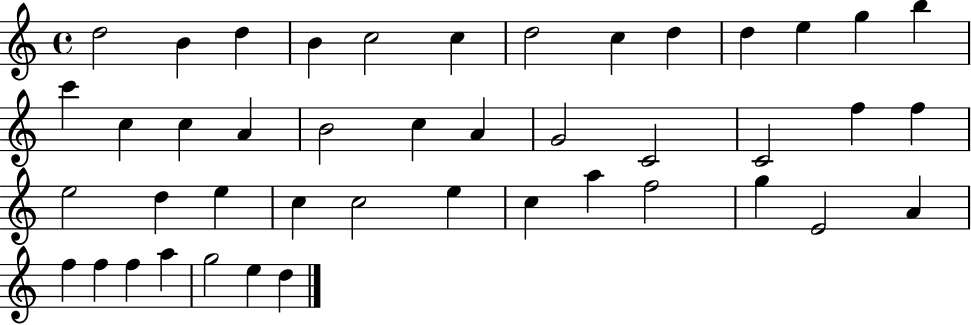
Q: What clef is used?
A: treble